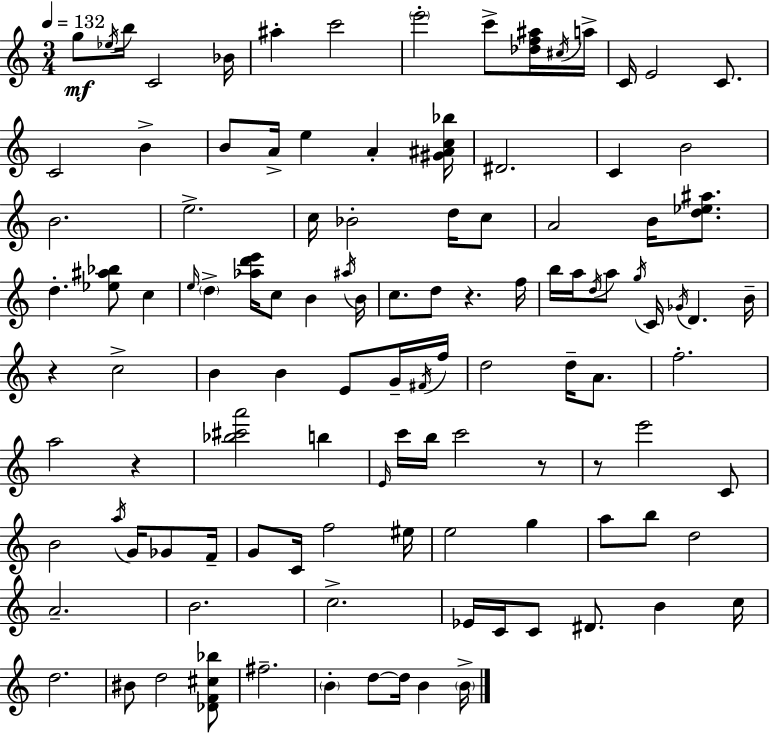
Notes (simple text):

G5/e {Eb5/s} B5/s C4/h Bb4/s A#5/q C6/h E6/h C6/e [Db5,F5,A#5]/s {C#5/s} A5/s C4/s E4/h C4/e. C4/h B4/q B4/e A4/s E5/q A4/q [G#4,A#4,C5,Bb5]/s D#4/h. C4/q B4/h B4/h. E5/h. C5/s Bb4/h D5/s C5/e A4/h B4/s [D5,Eb5,A#5]/e. D5/q. [Eb5,A#5,Bb5]/e C5/q {E5/s} D5/q [Ab5,D6,E6]/s C5/e B4/q {A#5/s} B4/s C5/e. D5/e R/q. F5/s B5/s A5/s {D5/s} A5/e {G5/s} C4/s {Gb4/s} D4/q. B4/s R/q C5/h B4/q B4/q E4/e G4/s {F#4/s} F5/s D5/h D5/s A4/e. F5/h. A5/h R/q [Bb5,C#6,A6]/h B5/q {E4/s} C6/s B5/s C6/h R/e R/e E6/h C4/e B4/h {A5/s} G4/s Gb4/e F4/s G4/e C4/s F5/h E#5/s E5/h G5/q A5/e B5/e D5/h A4/h. B4/h. C5/h. Eb4/s C4/s C4/e D#4/e. B4/q C5/s D5/h. B#4/e D5/h [Db4,F4,C#5,Bb5]/e F#5/h. B4/q D5/e D5/s B4/q B4/s